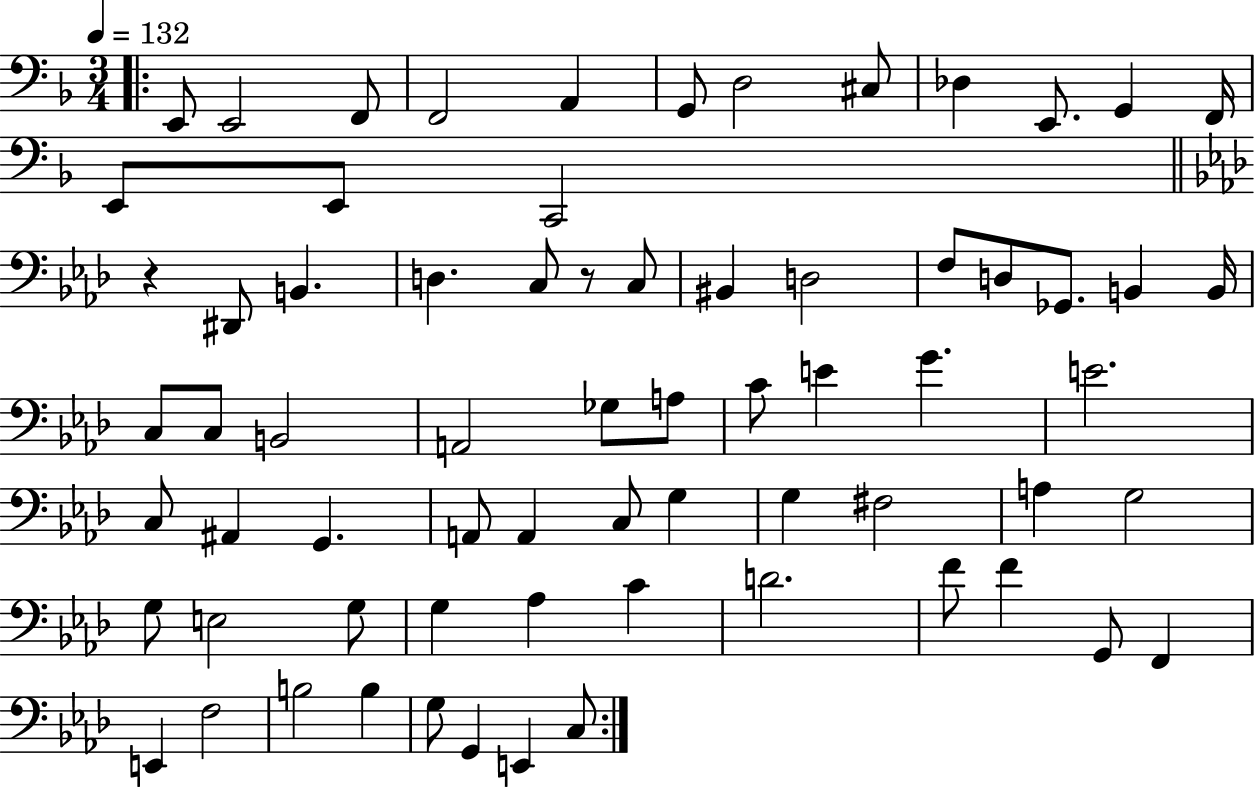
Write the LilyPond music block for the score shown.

{
  \clef bass
  \numericTimeSignature
  \time 3/4
  \key f \major
  \tempo 4 = 132
  \repeat volta 2 { \bar ".|:" e,8 e,2 f,8 | f,2 a,4 | g,8 d2 cis8 | des4 e,8. g,4 f,16 | \break e,8 e,8 c,2 | \bar "||" \break \key f \minor r4 dis,8 b,4. | d4. c8 r8 c8 | bis,4 d2 | f8 d8 ges,8. b,4 b,16 | \break c8 c8 b,2 | a,2 ges8 a8 | c'8 e'4 g'4. | e'2. | \break c8 ais,4 g,4. | a,8 a,4 c8 g4 | g4 fis2 | a4 g2 | \break g8 e2 g8 | g4 aes4 c'4 | d'2. | f'8 f'4 g,8 f,4 | \break e,4 f2 | b2 b4 | g8 g,4 e,4 c8 | }
}